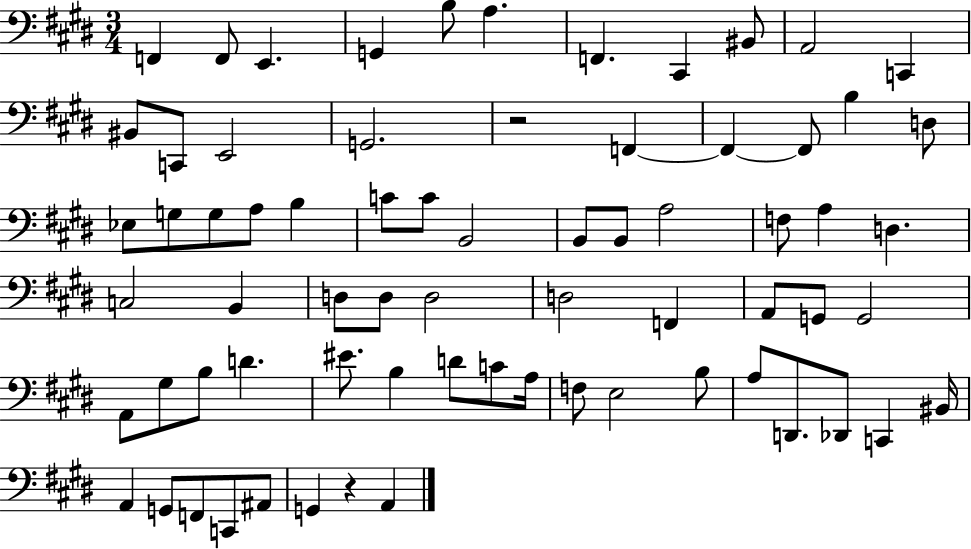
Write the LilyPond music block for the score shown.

{
  \clef bass
  \numericTimeSignature
  \time 3/4
  \key e \major
  f,4 f,8 e,4. | g,4 b8 a4. | f,4. cis,4 bis,8 | a,2 c,4 | \break bis,8 c,8 e,2 | g,2. | r2 f,4~ | f,4~ f,8 b4 d8 | \break ees8 g8 g8 a8 b4 | c'8 c'8 b,2 | b,8 b,8 a2 | f8 a4 d4. | \break c2 b,4 | d8 d8 d2 | d2 f,4 | a,8 g,8 g,2 | \break a,8 gis8 b8 d'4. | eis'8. b4 d'8 c'8 a16 | f8 e2 b8 | a8 d,8. des,8 c,4 bis,16 | \break a,4 g,8 f,8 c,8 ais,8 | g,4 r4 a,4 | \bar "|."
}